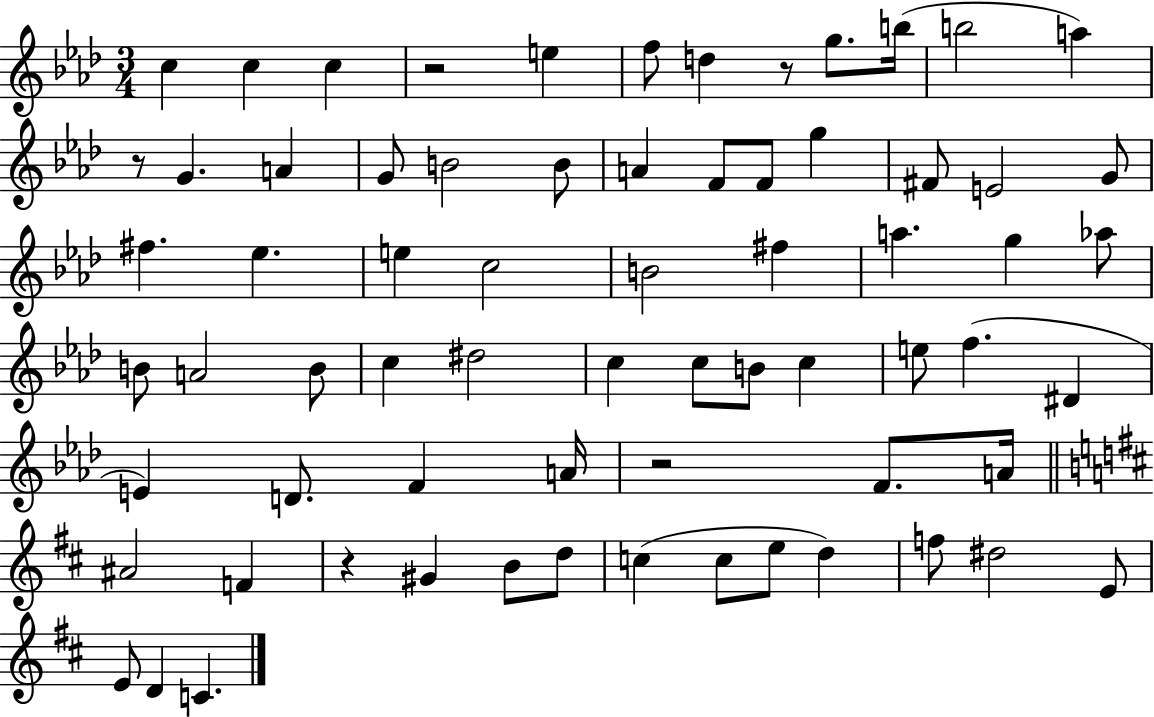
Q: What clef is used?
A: treble